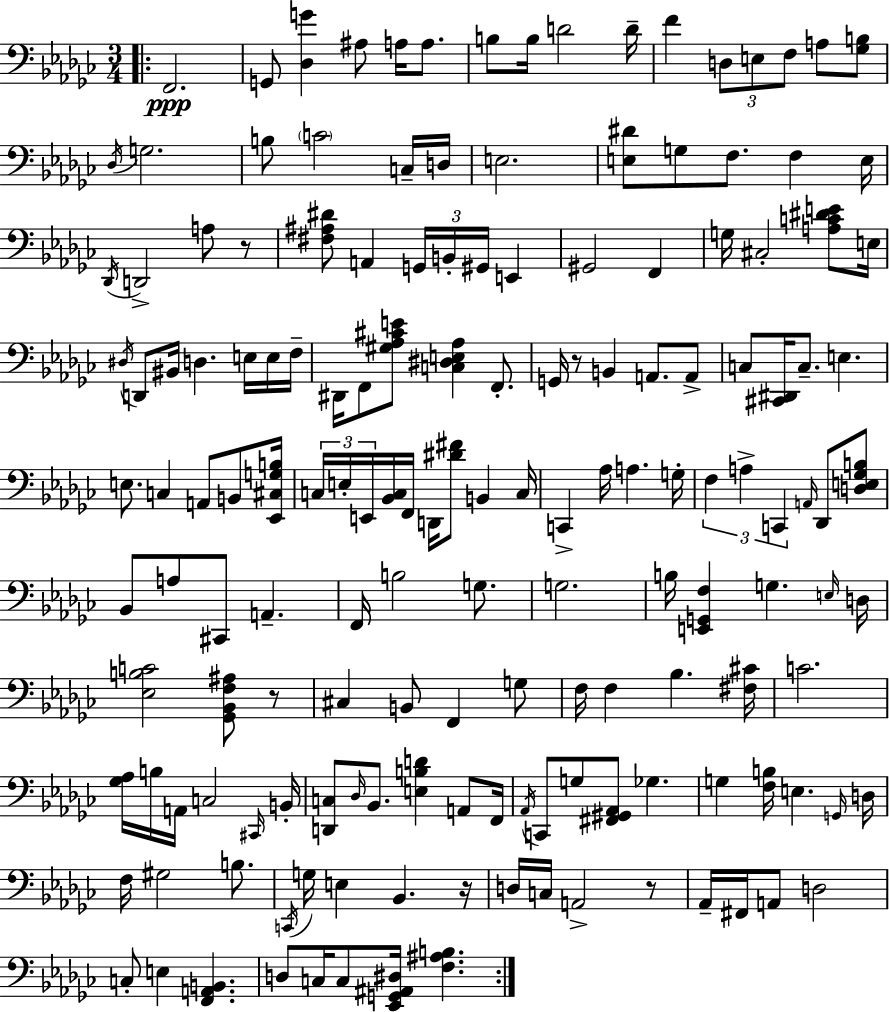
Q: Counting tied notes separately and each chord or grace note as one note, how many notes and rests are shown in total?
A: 160